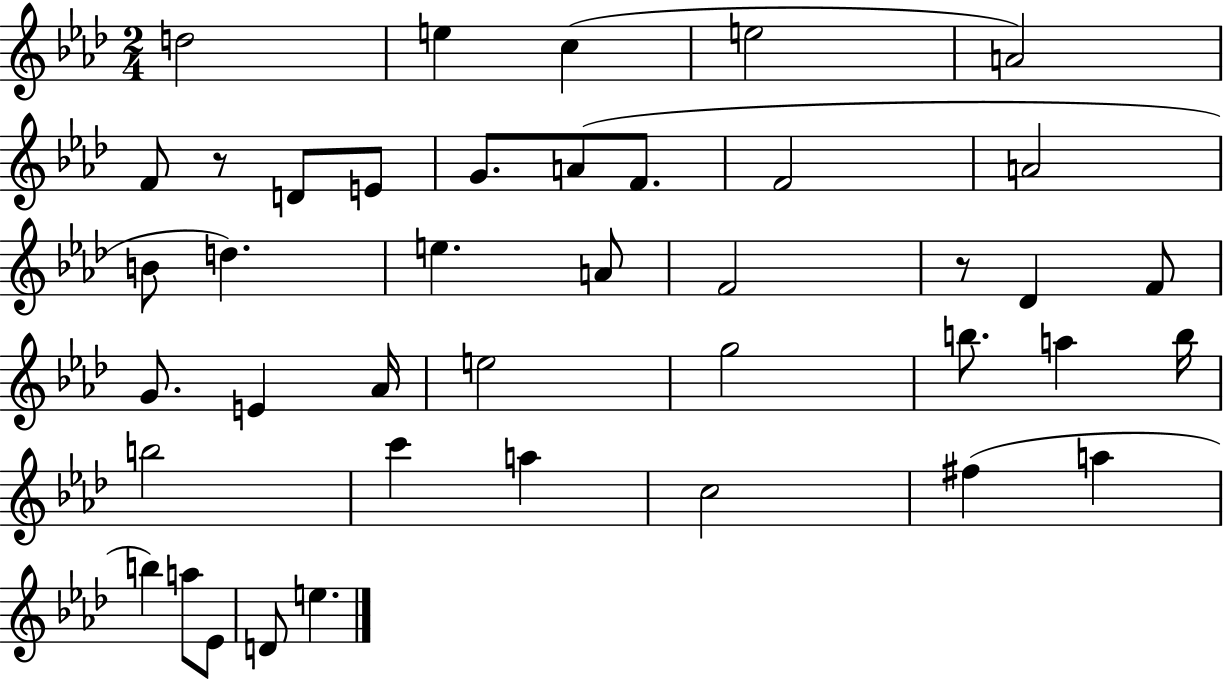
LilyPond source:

{
  \clef treble
  \numericTimeSignature
  \time 2/4
  \key aes \major
  d''2 | e''4 c''4( | e''2 | a'2) | \break f'8 r8 d'8 e'8 | g'8. a'8( f'8. | f'2 | a'2 | \break b'8 d''4.) | e''4. a'8 | f'2 | r8 des'4 f'8 | \break g'8. e'4 aes'16 | e''2 | g''2 | b''8. a''4 b''16 | \break b''2 | c'''4 a''4 | c''2 | fis''4( a''4 | \break b''4) a''8 ees'8 | d'8 e''4. | \bar "|."
}